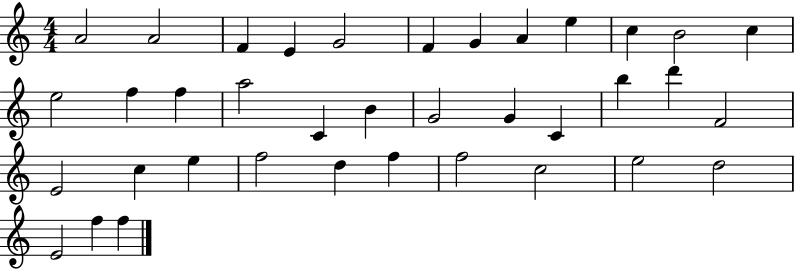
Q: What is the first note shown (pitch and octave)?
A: A4